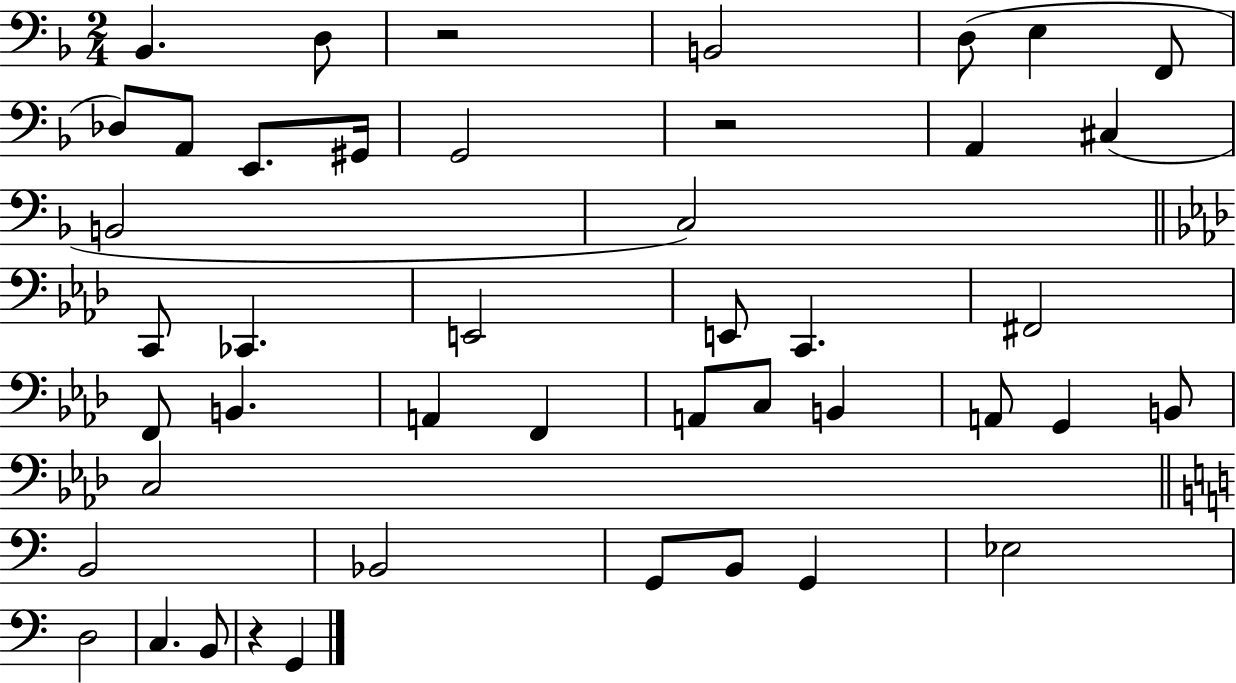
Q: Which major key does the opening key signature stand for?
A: F major